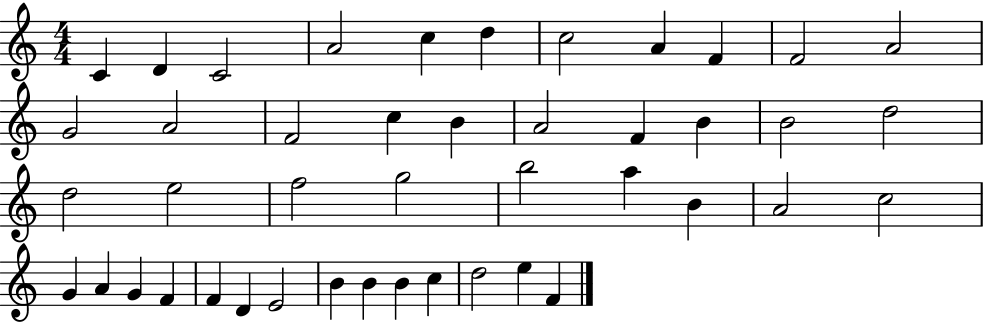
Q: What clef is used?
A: treble